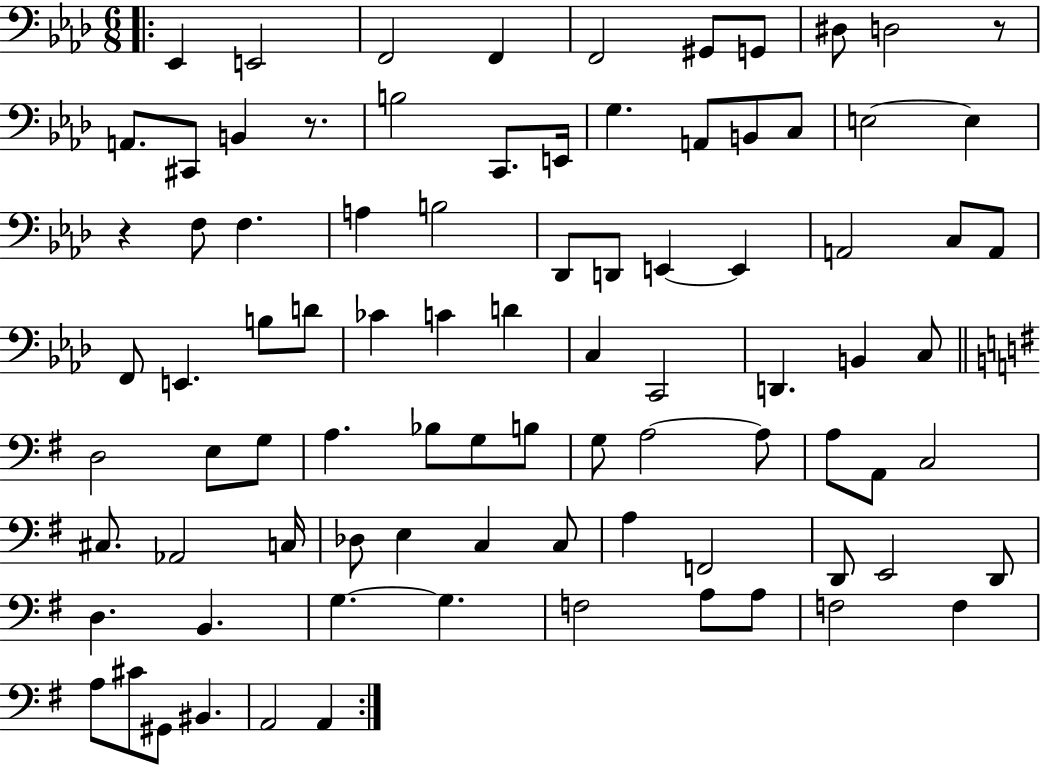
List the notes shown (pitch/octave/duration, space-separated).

Eb2/q E2/h F2/h F2/q F2/h G#2/e G2/e D#3/e D3/h R/e A2/e. C#2/e B2/q R/e. B3/h C2/e. E2/s G3/q. A2/e B2/e C3/e E3/h E3/q R/q F3/e F3/q. A3/q B3/h Db2/e D2/e E2/q E2/q A2/h C3/e A2/e F2/e E2/q. B3/e D4/e Cb4/q C4/q D4/q C3/q C2/h D2/q. B2/q C3/e D3/h E3/e G3/e A3/q. Bb3/e G3/e B3/e G3/e A3/h A3/e A3/e A2/e C3/h C#3/e. Ab2/h C3/s Db3/e E3/q C3/q C3/e A3/q F2/h D2/e E2/h D2/e D3/q. B2/q. G3/q. G3/q. F3/h A3/e A3/e F3/h F3/q A3/e C#4/e G#2/e B#2/q. A2/h A2/q